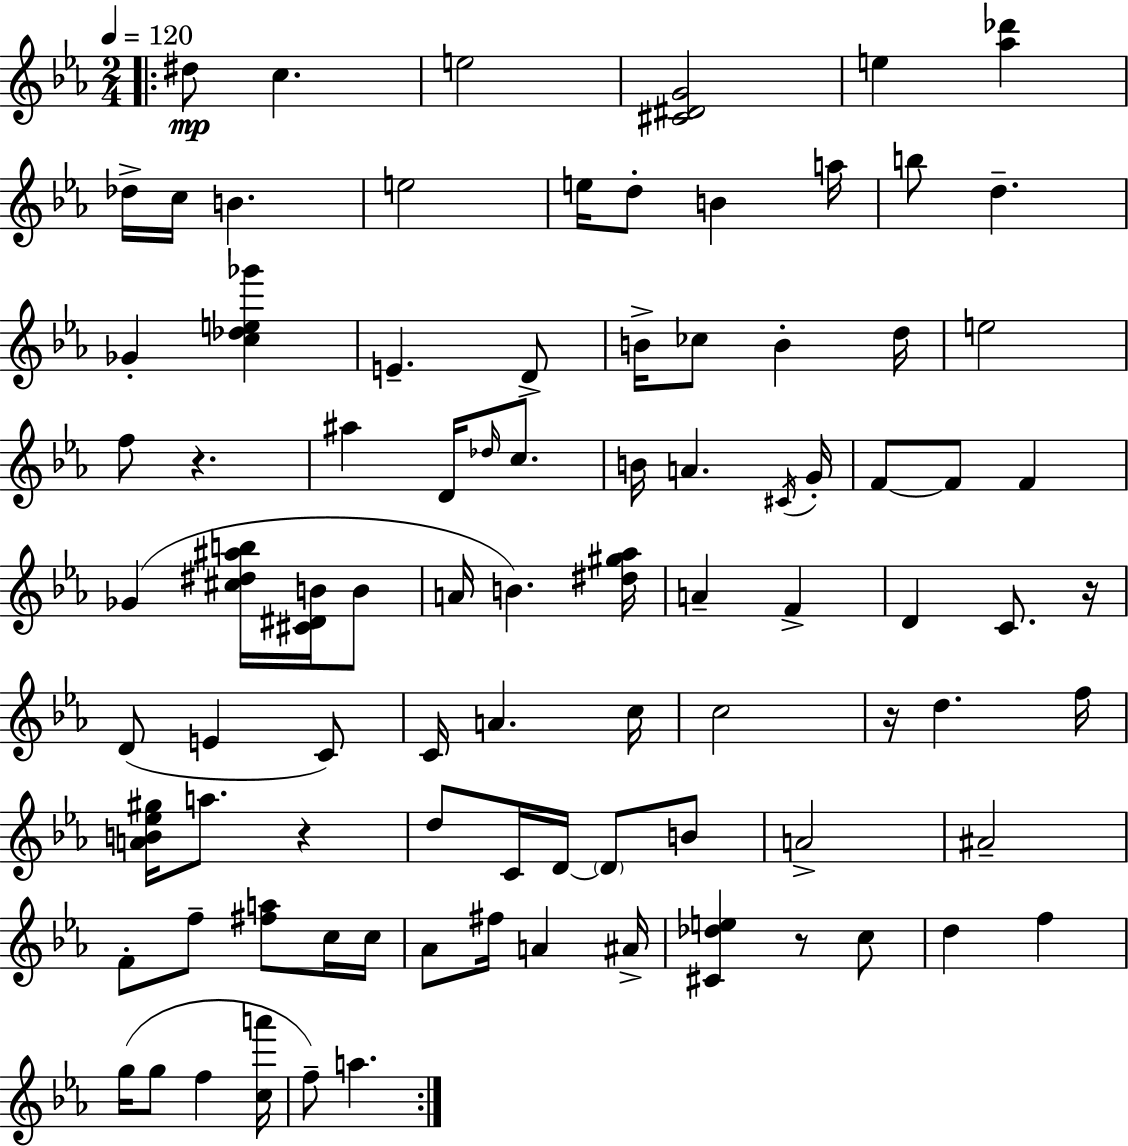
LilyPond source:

{
  \clef treble
  \numericTimeSignature
  \time 2/4
  \key c \minor
  \tempo 4 = 120
  \repeat volta 2 { \bar ".|:" dis''8\mp c''4. | e''2 | <cis' dis' g'>2 | e''4 <aes'' des'''>4 | \break des''16-> c''16 b'4. | e''2 | e''16 d''8-. b'4 a''16 | b''8 d''4.-- | \break ges'4-. <c'' des'' e'' ges'''>4 | e'4.-- d'8-> | b'16-> ces''8 b'4-. d''16 | e''2 | \break f''8 r4. | ais''4 d'16 \grace { des''16 } c''8. | b'16 a'4. \acciaccatura { cis'16 } g'16-. | f'8~ f'8 f'4 | \break ges'4( <cis'' dis'' ais'' b''>16 <cis' dis' b'>16 b'8 | a'16 b'4.) <dis'' gis'' aes''>16 | a'4-- f'4-> | d'4 c'8. r16 | \break d'8( e'4 c'8) | c'16 a'4. c''16 | c''2 | r16 d''4. f''16 | \break <a' b' ees'' gis''>16 a''8. r4 | d''8 c'16 d'16~ \parenthesize d'8 b'8 | a'2-> | ais'2-- | \break f'8-. f''8-- <fis'' a''>8 c''16 c''16 | aes'8 fis''16 a'4 ais'16-> | <cis' des'' e''>4 r8 c''8 | d''4 f''4 | \break g''16( g''8 f''4 <c'' a'''>16 | f''8--) a''4. | }
}